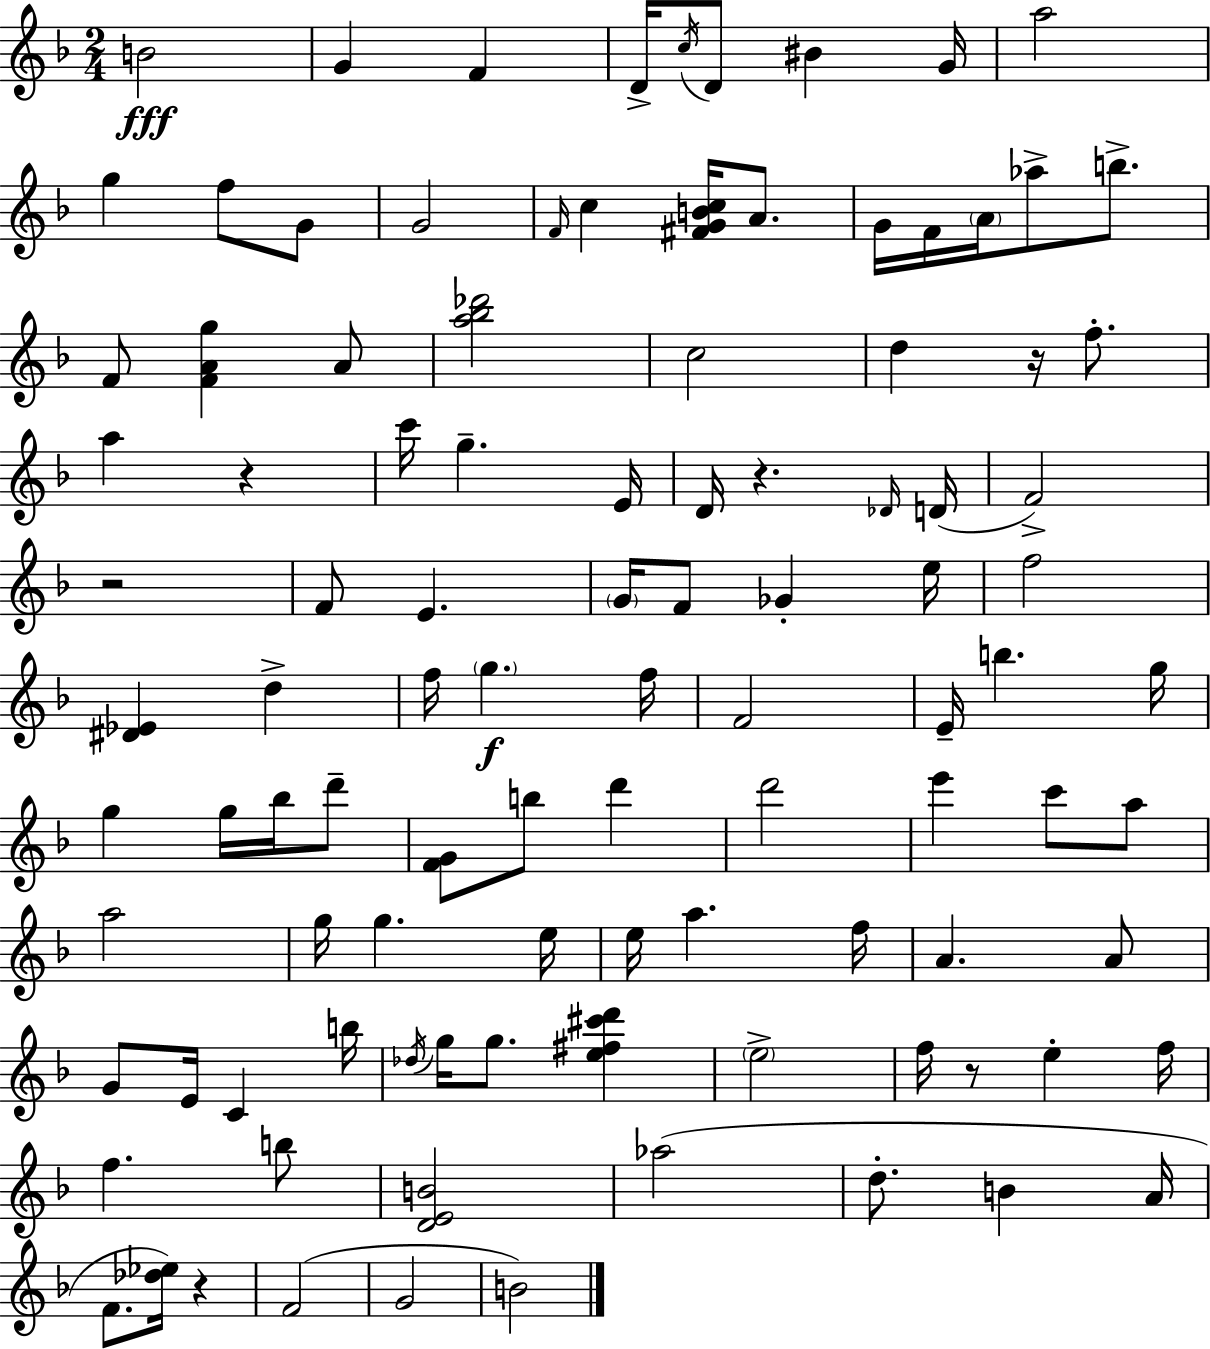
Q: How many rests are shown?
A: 6